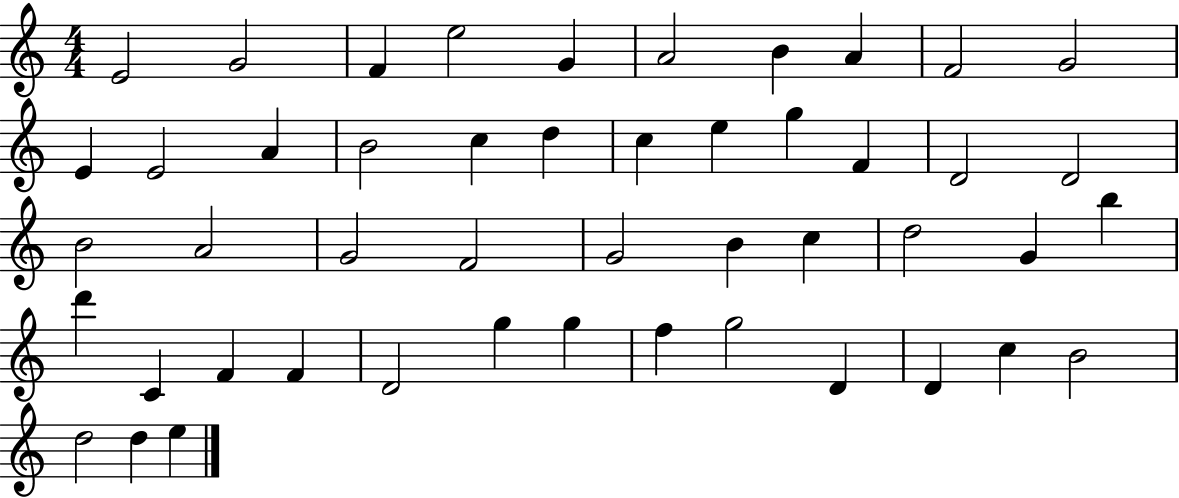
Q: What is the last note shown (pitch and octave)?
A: E5